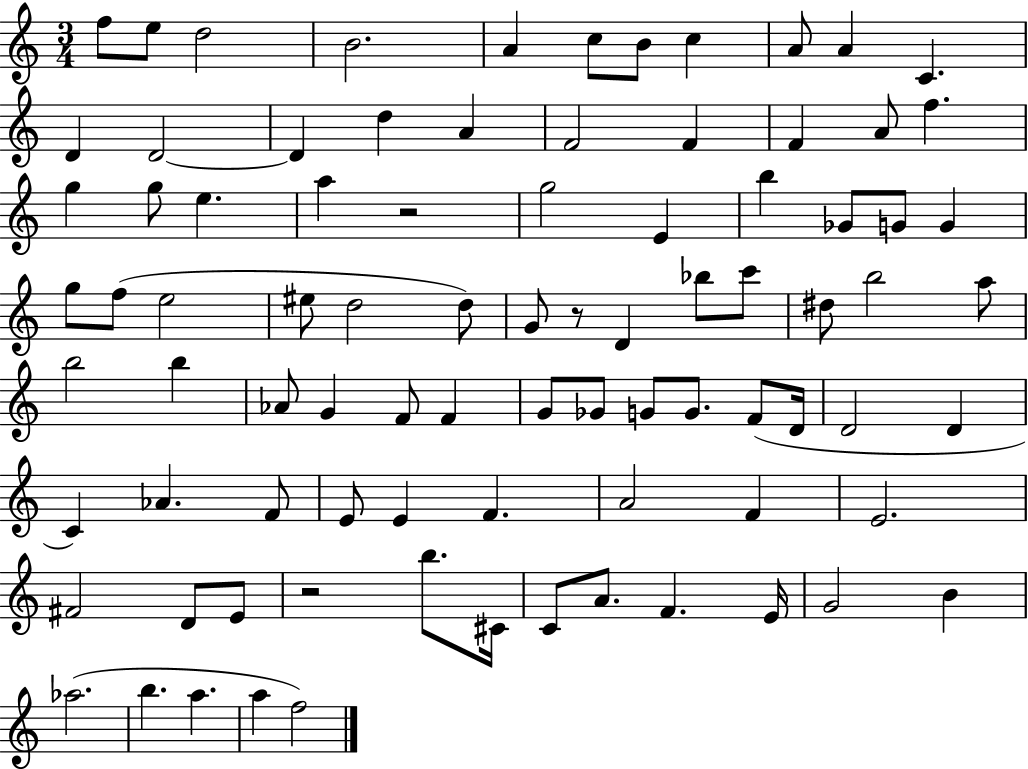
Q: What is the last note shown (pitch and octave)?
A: F5